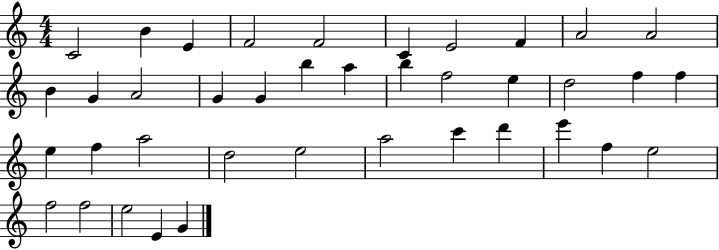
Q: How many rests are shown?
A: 0